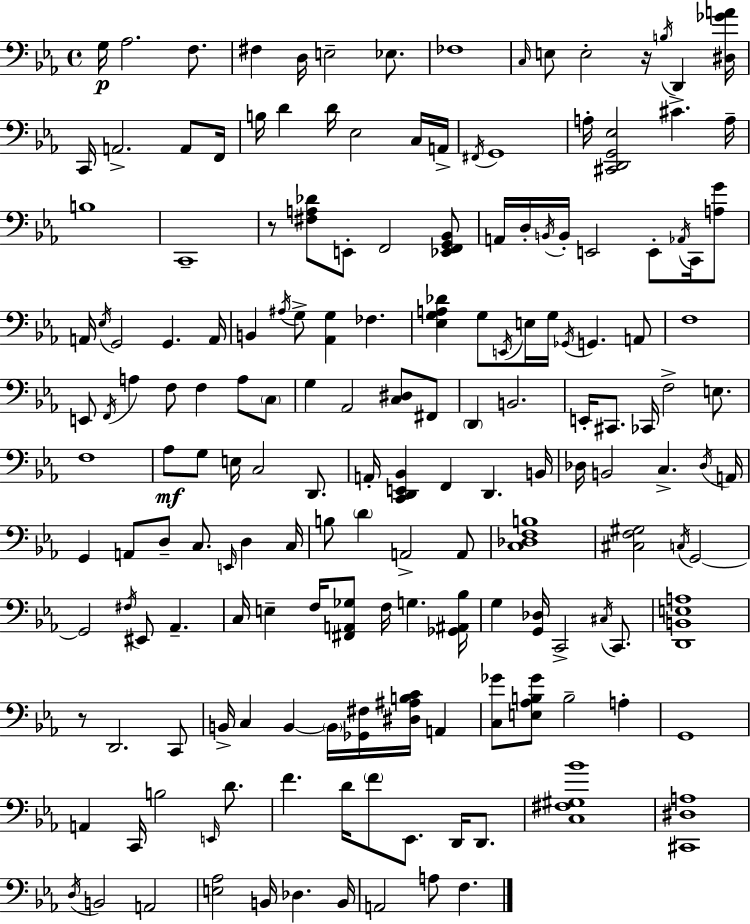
{
  \clef bass
  \time 4/4
  \defaultTimeSignature
  \key c \minor
  g16\p aes2. f8. | fis4 d16 e2-- ees8. | fes1 | \grace { c16 } e8 e2-. r16 \acciaccatura { b16 } d,4 <dis ges' a'>16 | \break c,16 a,2.-> a,8 f,16 | b16 d'4 d'16 ees2 c16 a,16-> | \acciaccatura { fis,16 } g,1 | a16-. <cis, d, g, ees>2 cis'4.-> a16-- | \break b1 | c,1-- | r8 <fis a des'>8 e,8-. f,2 <ees, f, g, bes,>8 | a,16 d16-. \acciaccatura { b,16 } b,16-. e,2 e,8-. \acciaccatura { aes,16 } c,16 <a g'>8 | \break a,16 \acciaccatura { ees16 } g,2 g,4. a,16 | b,4 \acciaccatura { ais16 } g8-> <aes, g>4 fes4. | <ees g a des'>4 g8 \acciaccatura { e,16 } e16 g16 \acciaccatura { ges,16 } g,4. a,8 | f1 | \break e,8 \acciaccatura { f,16 } a4 f8 f4 a8 \parenthesize c8 | g4 aes,2 <c dis>8 fis,8 | \parenthesize d,4 b,2. | e,16-. cis,8. ces,16 f2-> e8. | \break f1 | aes8\mf g8 e16 c2 d,8. | a,16-. <c, d, e, bes,>4 f,4 d,4. b,16 | des16 b,2 c4.-> \acciaccatura { des16 } a,16 | \break g,4 a,8 d8-- c8. \grace { e,16 } d4 c16 | b8 \parenthesize d'4 a,2-> a,8 | <c des f b>1 | <cis f gis>2 \acciaccatura { c16 } g,2~ | \break g,2 \acciaccatura { fis16 } eis,8 aes,4.-- | c16 e4-- f16 <fis, a, ges>8 f16 g4. <ges, ais, bes>16 | g4 <g, des>16 c,2-> \acciaccatura { cis16 } c,8. | <d, b, e a>1 | \break r8 d,2. c,8 | b,16-> c4 b,4~ \parenthesize b,16 <ges, fis>16 <dis ais b c'>16 a,4 | <c ges'>8 <e aes b ges'>8 b2-- a4-. | g,1 | \break a,4 c,16 b2 \grace { e,16 } d'8. | f'4. d'16 \parenthesize f'8 ees,8. d,16 d,8. | <c fis gis bes'>1 | <cis, dis a>1 | \break \acciaccatura { d16 } b,2 a,2 | <e aes>2 b,16 des4. b,16 | a,2 a8 f4. | \bar "|."
}